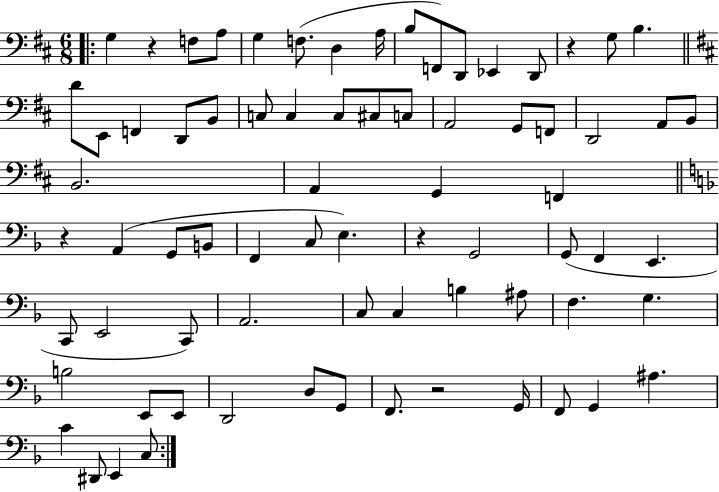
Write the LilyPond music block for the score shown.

{
  \clef bass
  \numericTimeSignature
  \time 6/8
  \key d \major
  \repeat volta 2 { \bar ".|:" g4 r4 f8 a8 | g4 f8.( d4 a16 | b8 f,8) d,8 ees,4 d,8 | r4 g8 b4. | \break \bar "||" \break \key d \major d'8 e,8 f,4 d,8 b,8 | c8 c4 c8 cis8 c8 | a,2 g,8 f,8 | d,2 a,8 b,8 | \break b,2. | a,4 g,4 f,4 | \bar "||" \break \key f \major r4 a,4( g,8 b,8 | f,4 c8 e4.) | r4 g,2 | g,8( f,4 e,4. | \break c,8 e,2 c,8) | a,2. | c8 c4 b4 ais8 | f4. g4. | \break b2 e,8 e,8 | d,2 d8 g,8 | f,8. r2 g,16 | f,8 g,4 ais4. | \break c'4 dis,8 e,4 c8 | }
}